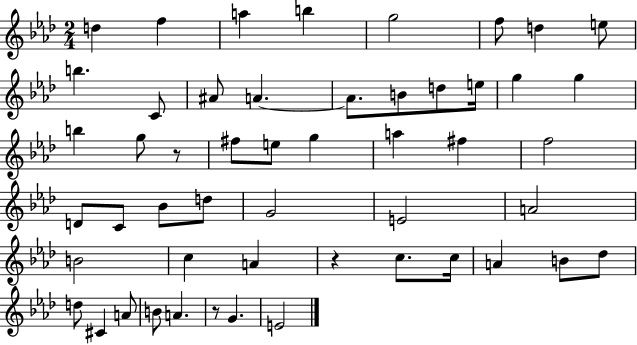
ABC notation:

X:1
T:
M:2/4
L:1/8
K:Ab
=d2 f2 | =a2 =b2 | g4 | f =d2 =e |
=b3 C | ^A =A3- | =A3/2 =B =d =e/2 | g2 g2 |
=b2 g z | ^f =e g2 | =a2 ^f2 | f4 |
=D C B =d | G4 | =E4 | =A4 |
=B4 | c2 =A2 | z2 c3/2 c/2 | =A2 =B d |
=d ^C2 =A | =B =A3 | z G3 | =E4 |]